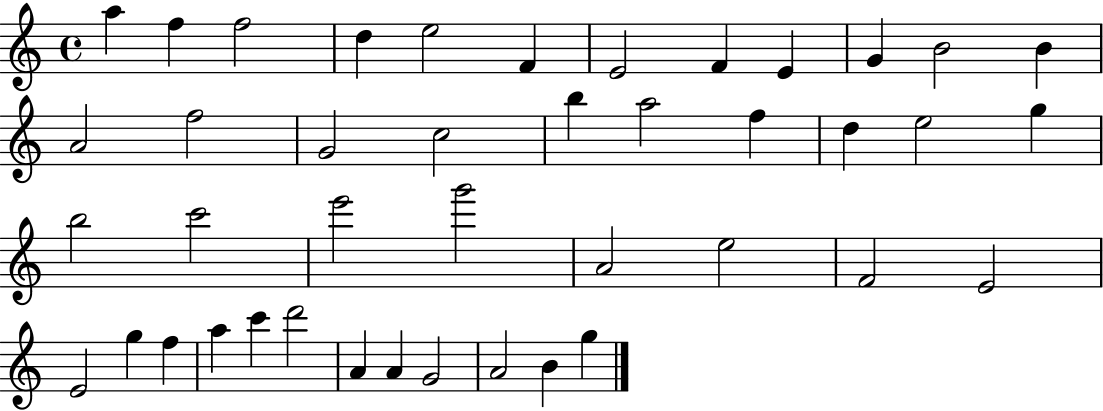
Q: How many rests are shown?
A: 0